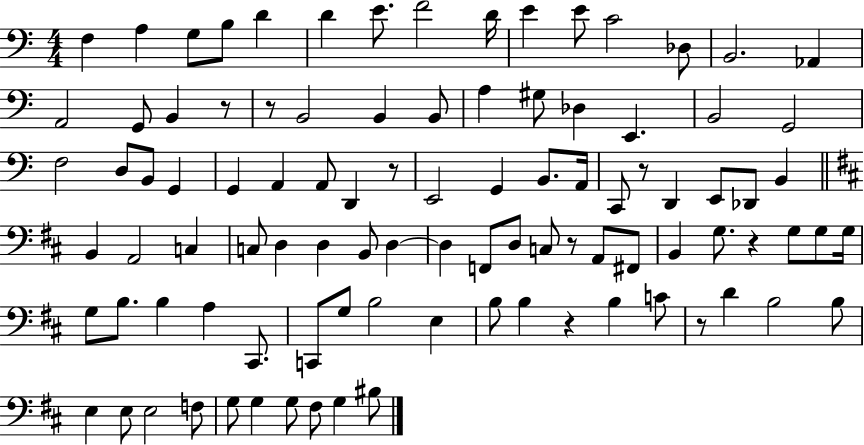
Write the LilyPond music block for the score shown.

{
  \clef bass
  \numericTimeSignature
  \time 4/4
  \key c \major
  f4 a4 g8 b8 d'4 | d'4 e'8. f'2 d'16 | e'4 e'8 c'2 des8 | b,2. aes,4 | \break a,2 g,8 b,4 r8 | r8 b,2 b,4 b,8 | a4 gis8 des4 e,4. | b,2 g,2 | \break f2 d8 b,8 g,4 | g,4 a,4 a,8 d,4 r8 | e,2 g,4 b,8. a,16 | c,8 r8 d,4 e,8 des,8 b,4 | \break \bar "||" \break \key b \minor b,4 a,2 c4 | c8 d4 d4 b,8 d4~ | d4 f,8 d8 c8 r8 a,8 fis,8 | b,4 g8. r4 g8 g8 g16 | \break g8 b8. b4 a4 cis,8. | c,8 g8 b2 e4 | b8 b4 r4 b4 c'8 | r8 d'4 b2 b8 | \break e4 e8 e2 f8 | g8 g4 g8 fis8 g4 bis8 | \bar "|."
}